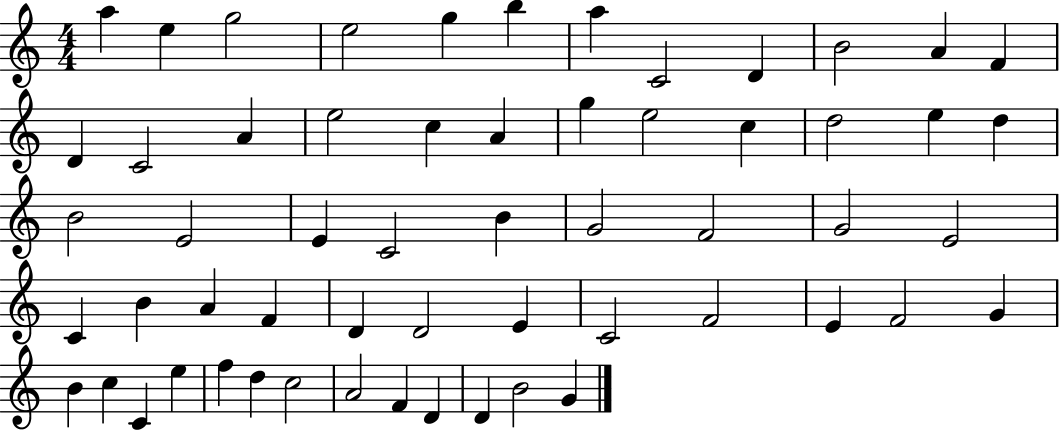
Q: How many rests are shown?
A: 0